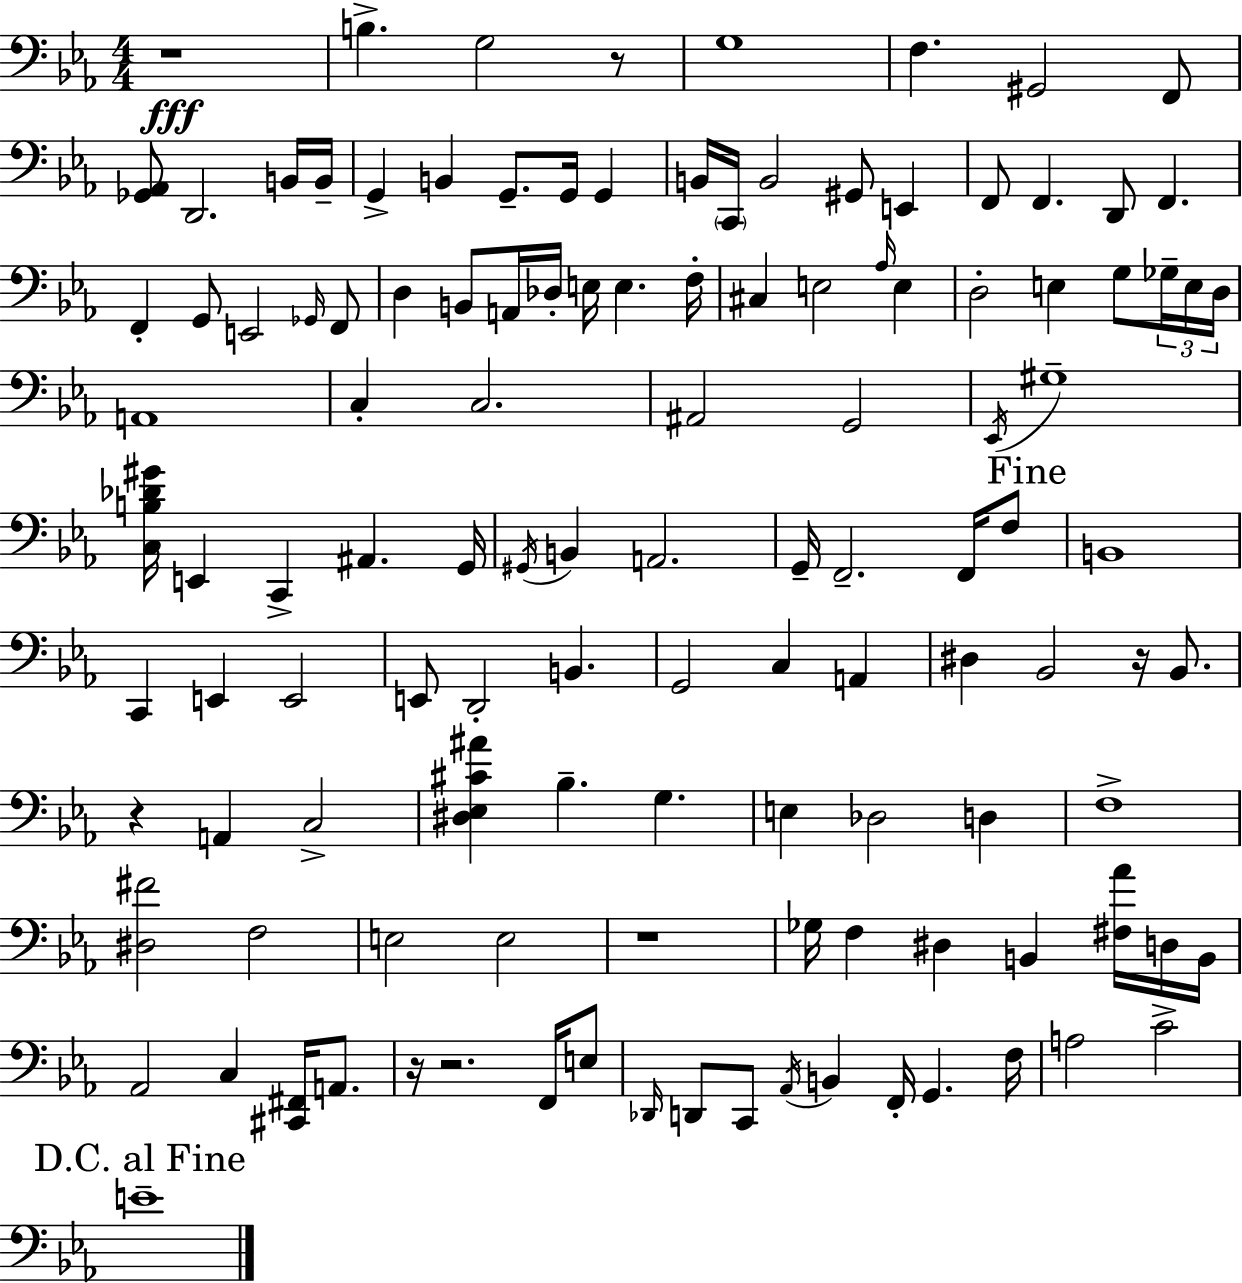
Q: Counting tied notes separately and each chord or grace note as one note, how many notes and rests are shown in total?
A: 122